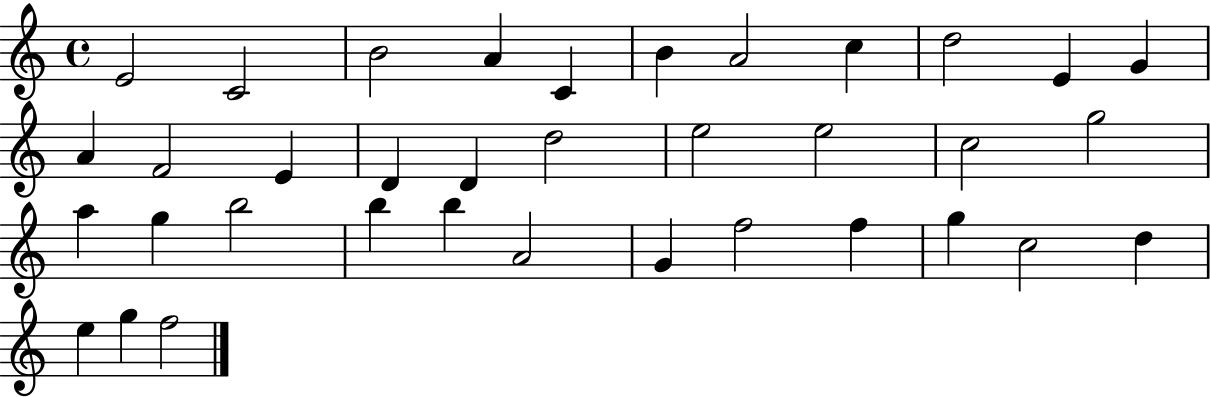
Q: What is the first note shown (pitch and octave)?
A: E4